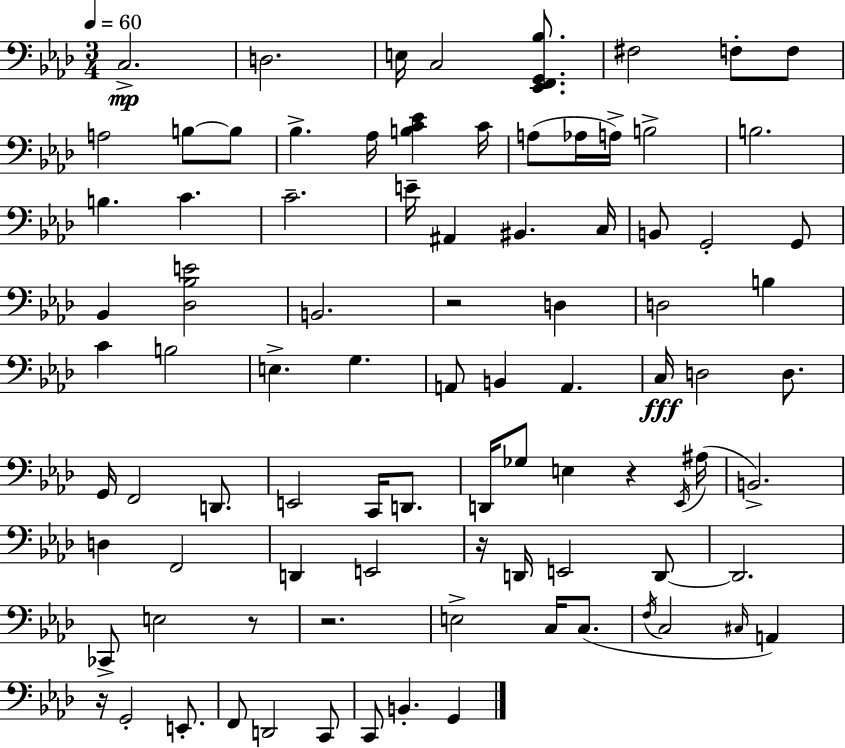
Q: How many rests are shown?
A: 6